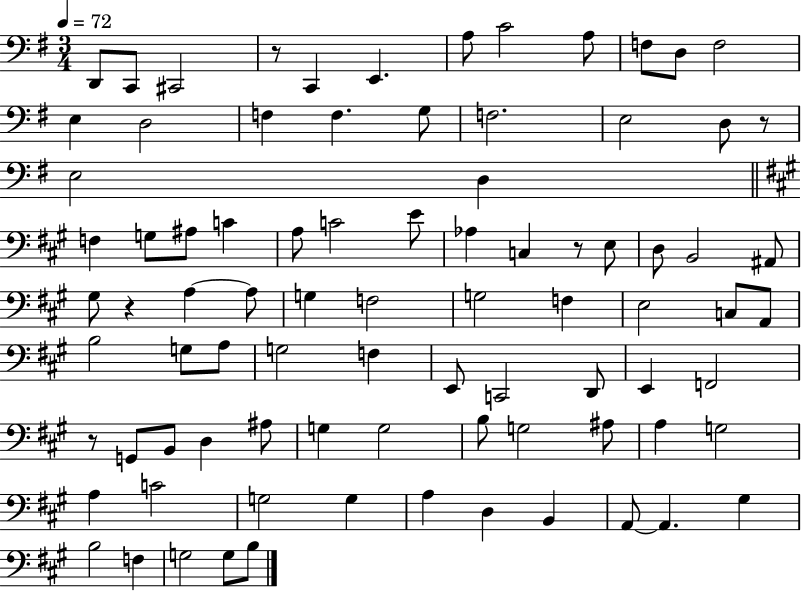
D2/e C2/e C#2/h R/e C2/q E2/q. A3/e C4/h A3/e F3/e D3/e F3/h E3/q D3/h F3/q F3/q. G3/e F3/h. E3/h D3/e R/e E3/h D3/q F3/q G3/e A#3/e C4/q A3/e C4/h E4/e Ab3/q C3/q R/e E3/e D3/e B2/h A#2/e G#3/e R/q A3/q A3/e G3/q F3/h G3/h F3/q E3/h C3/e A2/e B3/h G3/e A3/e G3/h F3/q E2/e C2/h D2/e E2/q F2/h R/e G2/e B2/e D3/q A#3/e G3/q G3/h B3/e G3/h A#3/e A3/q G3/h A3/q C4/h G3/h G3/q A3/q D3/q B2/q A2/e A2/q. G#3/q B3/h F3/q G3/h G3/e B3/e